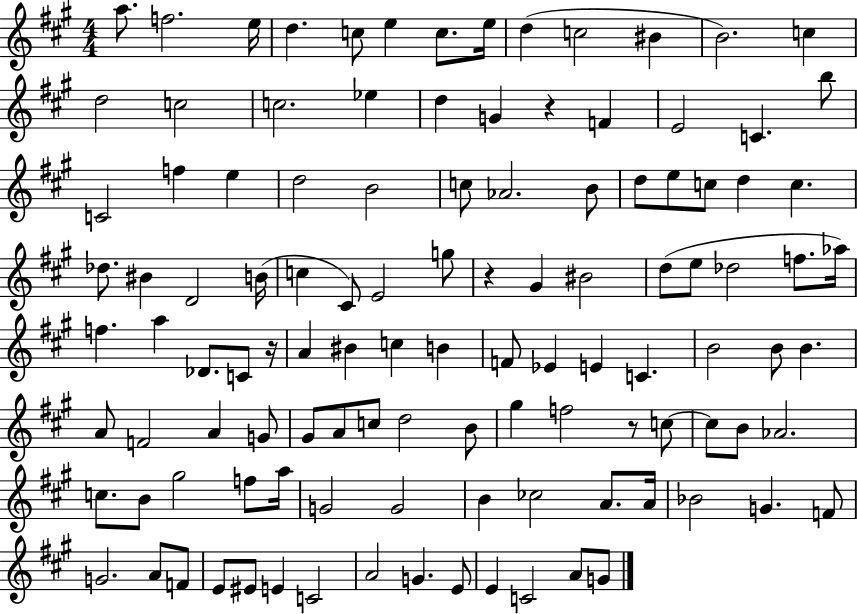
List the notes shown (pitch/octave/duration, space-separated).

A5/e. F5/h. E5/s D5/q. C5/e E5/q C5/e. E5/s D5/q C5/h B#4/q B4/h. C5/q D5/h C5/h C5/h. Eb5/q D5/q G4/q R/q F4/q E4/h C4/q. B5/e C4/h F5/q E5/q D5/h B4/h C5/e Ab4/h. B4/e D5/e E5/e C5/e D5/q C5/q. Db5/e. B#4/q D4/h B4/s C5/q C#4/e E4/h G5/e R/q G#4/q B#4/h D5/e E5/e Db5/h F5/e. Ab5/s F5/q. A5/q Db4/e. C4/e R/s A4/q B#4/q C5/q B4/q F4/e Eb4/q E4/q C4/q. B4/h B4/e B4/q. A4/e F4/h A4/q G4/e G#4/e A4/e C5/e D5/h B4/e G#5/q F5/h R/e C5/e C5/e B4/e Ab4/h. C5/e. B4/e G#5/h F5/e A5/s G4/h G4/h B4/q Cb5/h A4/e. A4/s Bb4/h G4/q. F4/e G4/h. A4/e F4/e E4/e E#4/e E4/q C4/h A4/h G4/q. E4/e E4/q C4/h A4/e G4/e